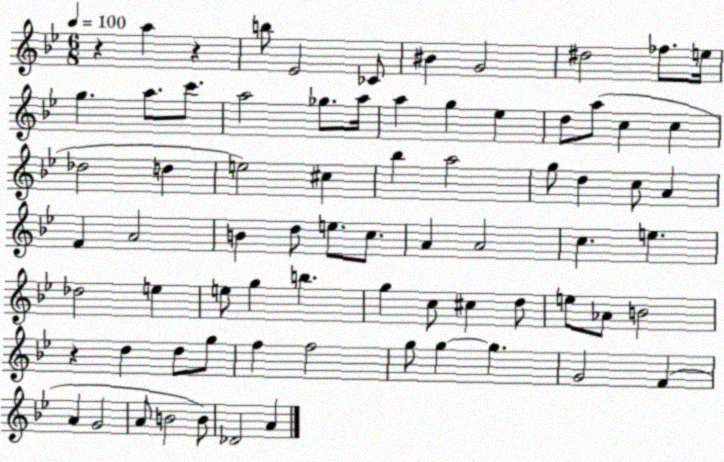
X:1
T:
M:6/8
L:1/8
Q:1/4=100
K:Bb
z2 a2 z2 | =b E4 _C | ^B2 G4 | ^d4 _f3/2 =e/2 |
g3 a3/2 c'3/2 | a4 _g3/2 a/2 | a2 g2 e2 | d (a c2 c2 |
_d4 =d2 | =e4) ^c2 | b2 a4 | g d2 c A2 |
F2 A4 | =B2 d =e3/2 c3/2 | A2 A4 | c3 =e3 |
_d4 =e2 | =e g2 =b3 | g2 c ^c2 d | =e _A =B4 |
z2 d2 d g | f2 f4 | g g2- g3 | G4 (F2 |
A2 G4 | A =B4 =B) | _D4 A2 |]